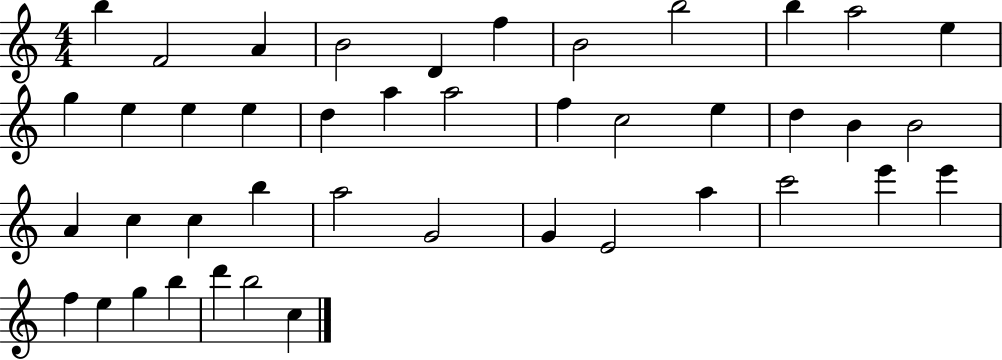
B5/q F4/h A4/q B4/h D4/q F5/q B4/h B5/h B5/q A5/h E5/q G5/q E5/q E5/q E5/q D5/q A5/q A5/h F5/q C5/h E5/q D5/q B4/q B4/h A4/q C5/q C5/q B5/q A5/h G4/h G4/q E4/h A5/q C6/h E6/q E6/q F5/q E5/q G5/q B5/q D6/q B5/h C5/q